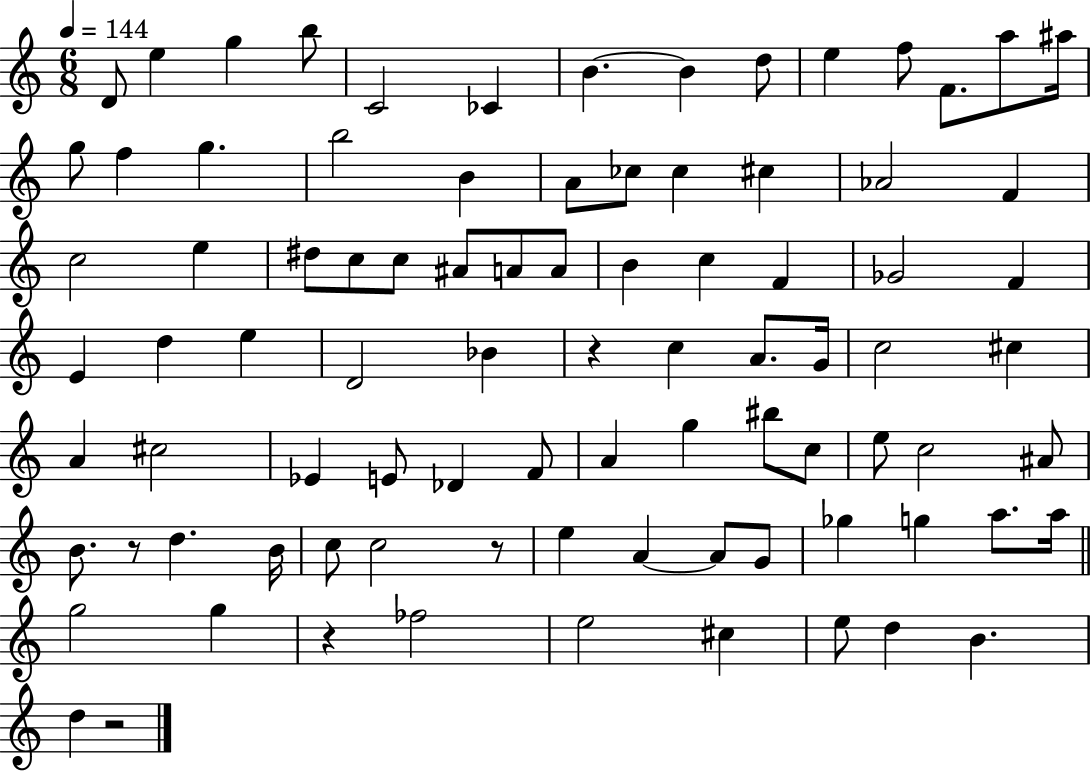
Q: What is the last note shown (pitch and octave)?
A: D5